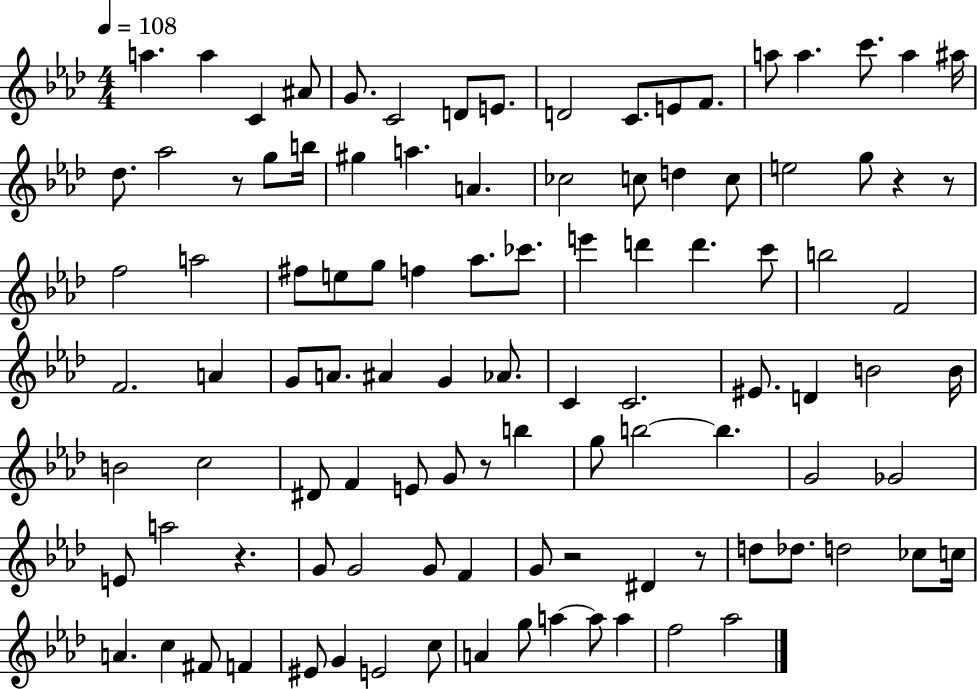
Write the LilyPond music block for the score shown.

{
  \clef treble
  \numericTimeSignature
  \time 4/4
  \key aes \major
  \tempo 4 = 108
  a''4. a''4 c'4 ais'8 | g'8. c'2 d'8 e'8. | d'2 c'8. e'8 f'8. | a''8 a''4. c'''8. a''4 ais''16 | \break des''8. aes''2 r8 g''8 b''16 | gis''4 a''4. a'4. | ces''2 c''8 d''4 c''8 | e''2 g''8 r4 r8 | \break f''2 a''2 | fis''8 e''8 g''8 f''4 aes''8. ces'''8. | e'''4 d'''4 d'''4. c'''8 | b''2 f'2 | \break f'2. a'4 | g'8 a'8. ais'4 g'4 aes'8. | c'4 c'2. | eis'8. d'4 b'2 b'16 | \break b'2 c''2 | dis'8 f'4 e'8 g'8 r8 b''4 | g''8 b''2~ b''4. | g'2 ges'2 | \break e'8 a''2 r4. | g'8 g'2 g'8 f'4 | g'8 r2 dis'4 r8 | d''8 des''8. d''2 ces''8 c''16 | \break a'4. c''4 fis'8 f'4 | eis'8 g'4 e'2 c''8 | a'4 g''8 a''4~ a''8 a''4 | f''2 aes''2 | \break \bar "|."
}